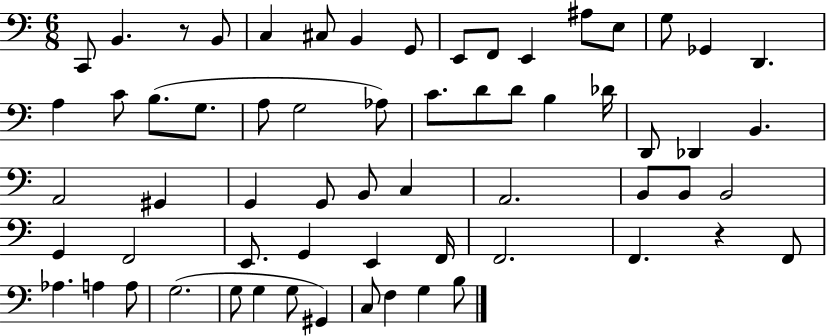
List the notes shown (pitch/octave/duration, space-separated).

C2/e B2/q. R/e B2/e C3/q C#3/e B2/q G2/e E2/e F2/e E2/q A#3/e E3/e G3/e Gb2/q D2/q. A3/q C4/e B3/e. G3/e. A3/e G3/h Ab3/e C4/e. D4/e D4/e B3/q Db4/s D2/e Db2/q B2/q. A2/h G#2/q G2/q G2/e B2/e C3/q A2/h. B2/e B2/e B2/h G2/q F2/h E2/e. G2/q E2/q F2/s F2/h. F2/q. R/q F2/e Ab3/q. A3/q A3/e G3/h. G3/e G3/q G3/e G#2/q C3/e F3/q G3/q B3/e